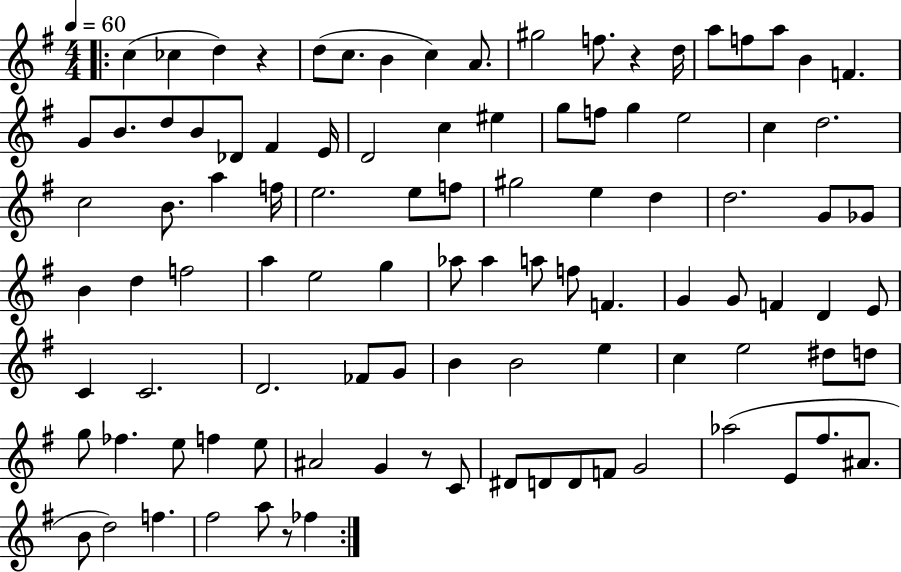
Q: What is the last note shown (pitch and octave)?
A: Fb5